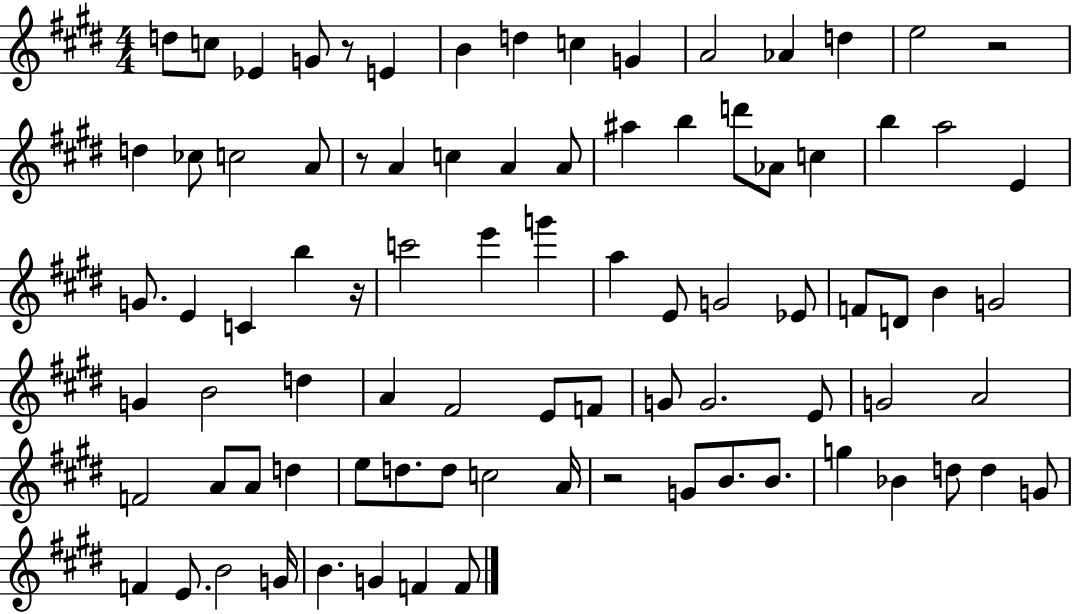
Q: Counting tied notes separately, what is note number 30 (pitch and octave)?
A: G4